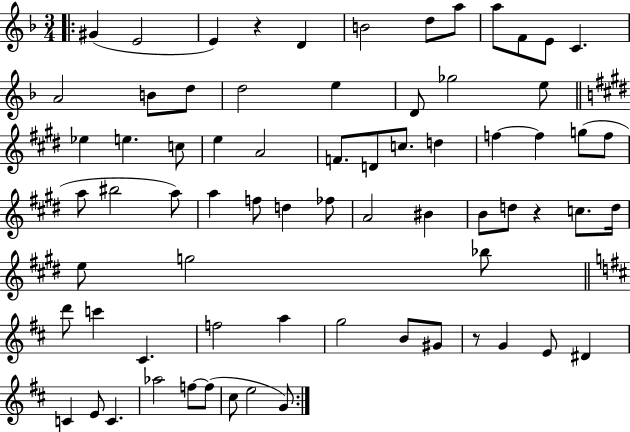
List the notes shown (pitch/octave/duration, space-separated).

G#4/q E4/h E4/q R/q D4/q B4/h D5/e A5/e A5/e F4/e E4/e C4/q. A4/h B4/e D5/e D5/h E5/q D4/e Gb5/h E5/e Eb5/q E5/q. C5/e E5/q A4/h F4/e. D4/e C5/e. D5/q F5/q F5/q G5/e F5/e A5/e B#5/h A5/e A5/q F5/e D5/q Fb5/e A4/h B#4/q B4/e D5/e R/q C5/e. D5/s E5/e G5/h Bb5/e D6/e C6/q C#4/q. F5/h A5/q G5/h B4/e G#4/e R/e G4/q E4/e D#4/q C4/q E4/e C4/q. Ab5/h F5/e F5/e C#5/e E5/h G4/e